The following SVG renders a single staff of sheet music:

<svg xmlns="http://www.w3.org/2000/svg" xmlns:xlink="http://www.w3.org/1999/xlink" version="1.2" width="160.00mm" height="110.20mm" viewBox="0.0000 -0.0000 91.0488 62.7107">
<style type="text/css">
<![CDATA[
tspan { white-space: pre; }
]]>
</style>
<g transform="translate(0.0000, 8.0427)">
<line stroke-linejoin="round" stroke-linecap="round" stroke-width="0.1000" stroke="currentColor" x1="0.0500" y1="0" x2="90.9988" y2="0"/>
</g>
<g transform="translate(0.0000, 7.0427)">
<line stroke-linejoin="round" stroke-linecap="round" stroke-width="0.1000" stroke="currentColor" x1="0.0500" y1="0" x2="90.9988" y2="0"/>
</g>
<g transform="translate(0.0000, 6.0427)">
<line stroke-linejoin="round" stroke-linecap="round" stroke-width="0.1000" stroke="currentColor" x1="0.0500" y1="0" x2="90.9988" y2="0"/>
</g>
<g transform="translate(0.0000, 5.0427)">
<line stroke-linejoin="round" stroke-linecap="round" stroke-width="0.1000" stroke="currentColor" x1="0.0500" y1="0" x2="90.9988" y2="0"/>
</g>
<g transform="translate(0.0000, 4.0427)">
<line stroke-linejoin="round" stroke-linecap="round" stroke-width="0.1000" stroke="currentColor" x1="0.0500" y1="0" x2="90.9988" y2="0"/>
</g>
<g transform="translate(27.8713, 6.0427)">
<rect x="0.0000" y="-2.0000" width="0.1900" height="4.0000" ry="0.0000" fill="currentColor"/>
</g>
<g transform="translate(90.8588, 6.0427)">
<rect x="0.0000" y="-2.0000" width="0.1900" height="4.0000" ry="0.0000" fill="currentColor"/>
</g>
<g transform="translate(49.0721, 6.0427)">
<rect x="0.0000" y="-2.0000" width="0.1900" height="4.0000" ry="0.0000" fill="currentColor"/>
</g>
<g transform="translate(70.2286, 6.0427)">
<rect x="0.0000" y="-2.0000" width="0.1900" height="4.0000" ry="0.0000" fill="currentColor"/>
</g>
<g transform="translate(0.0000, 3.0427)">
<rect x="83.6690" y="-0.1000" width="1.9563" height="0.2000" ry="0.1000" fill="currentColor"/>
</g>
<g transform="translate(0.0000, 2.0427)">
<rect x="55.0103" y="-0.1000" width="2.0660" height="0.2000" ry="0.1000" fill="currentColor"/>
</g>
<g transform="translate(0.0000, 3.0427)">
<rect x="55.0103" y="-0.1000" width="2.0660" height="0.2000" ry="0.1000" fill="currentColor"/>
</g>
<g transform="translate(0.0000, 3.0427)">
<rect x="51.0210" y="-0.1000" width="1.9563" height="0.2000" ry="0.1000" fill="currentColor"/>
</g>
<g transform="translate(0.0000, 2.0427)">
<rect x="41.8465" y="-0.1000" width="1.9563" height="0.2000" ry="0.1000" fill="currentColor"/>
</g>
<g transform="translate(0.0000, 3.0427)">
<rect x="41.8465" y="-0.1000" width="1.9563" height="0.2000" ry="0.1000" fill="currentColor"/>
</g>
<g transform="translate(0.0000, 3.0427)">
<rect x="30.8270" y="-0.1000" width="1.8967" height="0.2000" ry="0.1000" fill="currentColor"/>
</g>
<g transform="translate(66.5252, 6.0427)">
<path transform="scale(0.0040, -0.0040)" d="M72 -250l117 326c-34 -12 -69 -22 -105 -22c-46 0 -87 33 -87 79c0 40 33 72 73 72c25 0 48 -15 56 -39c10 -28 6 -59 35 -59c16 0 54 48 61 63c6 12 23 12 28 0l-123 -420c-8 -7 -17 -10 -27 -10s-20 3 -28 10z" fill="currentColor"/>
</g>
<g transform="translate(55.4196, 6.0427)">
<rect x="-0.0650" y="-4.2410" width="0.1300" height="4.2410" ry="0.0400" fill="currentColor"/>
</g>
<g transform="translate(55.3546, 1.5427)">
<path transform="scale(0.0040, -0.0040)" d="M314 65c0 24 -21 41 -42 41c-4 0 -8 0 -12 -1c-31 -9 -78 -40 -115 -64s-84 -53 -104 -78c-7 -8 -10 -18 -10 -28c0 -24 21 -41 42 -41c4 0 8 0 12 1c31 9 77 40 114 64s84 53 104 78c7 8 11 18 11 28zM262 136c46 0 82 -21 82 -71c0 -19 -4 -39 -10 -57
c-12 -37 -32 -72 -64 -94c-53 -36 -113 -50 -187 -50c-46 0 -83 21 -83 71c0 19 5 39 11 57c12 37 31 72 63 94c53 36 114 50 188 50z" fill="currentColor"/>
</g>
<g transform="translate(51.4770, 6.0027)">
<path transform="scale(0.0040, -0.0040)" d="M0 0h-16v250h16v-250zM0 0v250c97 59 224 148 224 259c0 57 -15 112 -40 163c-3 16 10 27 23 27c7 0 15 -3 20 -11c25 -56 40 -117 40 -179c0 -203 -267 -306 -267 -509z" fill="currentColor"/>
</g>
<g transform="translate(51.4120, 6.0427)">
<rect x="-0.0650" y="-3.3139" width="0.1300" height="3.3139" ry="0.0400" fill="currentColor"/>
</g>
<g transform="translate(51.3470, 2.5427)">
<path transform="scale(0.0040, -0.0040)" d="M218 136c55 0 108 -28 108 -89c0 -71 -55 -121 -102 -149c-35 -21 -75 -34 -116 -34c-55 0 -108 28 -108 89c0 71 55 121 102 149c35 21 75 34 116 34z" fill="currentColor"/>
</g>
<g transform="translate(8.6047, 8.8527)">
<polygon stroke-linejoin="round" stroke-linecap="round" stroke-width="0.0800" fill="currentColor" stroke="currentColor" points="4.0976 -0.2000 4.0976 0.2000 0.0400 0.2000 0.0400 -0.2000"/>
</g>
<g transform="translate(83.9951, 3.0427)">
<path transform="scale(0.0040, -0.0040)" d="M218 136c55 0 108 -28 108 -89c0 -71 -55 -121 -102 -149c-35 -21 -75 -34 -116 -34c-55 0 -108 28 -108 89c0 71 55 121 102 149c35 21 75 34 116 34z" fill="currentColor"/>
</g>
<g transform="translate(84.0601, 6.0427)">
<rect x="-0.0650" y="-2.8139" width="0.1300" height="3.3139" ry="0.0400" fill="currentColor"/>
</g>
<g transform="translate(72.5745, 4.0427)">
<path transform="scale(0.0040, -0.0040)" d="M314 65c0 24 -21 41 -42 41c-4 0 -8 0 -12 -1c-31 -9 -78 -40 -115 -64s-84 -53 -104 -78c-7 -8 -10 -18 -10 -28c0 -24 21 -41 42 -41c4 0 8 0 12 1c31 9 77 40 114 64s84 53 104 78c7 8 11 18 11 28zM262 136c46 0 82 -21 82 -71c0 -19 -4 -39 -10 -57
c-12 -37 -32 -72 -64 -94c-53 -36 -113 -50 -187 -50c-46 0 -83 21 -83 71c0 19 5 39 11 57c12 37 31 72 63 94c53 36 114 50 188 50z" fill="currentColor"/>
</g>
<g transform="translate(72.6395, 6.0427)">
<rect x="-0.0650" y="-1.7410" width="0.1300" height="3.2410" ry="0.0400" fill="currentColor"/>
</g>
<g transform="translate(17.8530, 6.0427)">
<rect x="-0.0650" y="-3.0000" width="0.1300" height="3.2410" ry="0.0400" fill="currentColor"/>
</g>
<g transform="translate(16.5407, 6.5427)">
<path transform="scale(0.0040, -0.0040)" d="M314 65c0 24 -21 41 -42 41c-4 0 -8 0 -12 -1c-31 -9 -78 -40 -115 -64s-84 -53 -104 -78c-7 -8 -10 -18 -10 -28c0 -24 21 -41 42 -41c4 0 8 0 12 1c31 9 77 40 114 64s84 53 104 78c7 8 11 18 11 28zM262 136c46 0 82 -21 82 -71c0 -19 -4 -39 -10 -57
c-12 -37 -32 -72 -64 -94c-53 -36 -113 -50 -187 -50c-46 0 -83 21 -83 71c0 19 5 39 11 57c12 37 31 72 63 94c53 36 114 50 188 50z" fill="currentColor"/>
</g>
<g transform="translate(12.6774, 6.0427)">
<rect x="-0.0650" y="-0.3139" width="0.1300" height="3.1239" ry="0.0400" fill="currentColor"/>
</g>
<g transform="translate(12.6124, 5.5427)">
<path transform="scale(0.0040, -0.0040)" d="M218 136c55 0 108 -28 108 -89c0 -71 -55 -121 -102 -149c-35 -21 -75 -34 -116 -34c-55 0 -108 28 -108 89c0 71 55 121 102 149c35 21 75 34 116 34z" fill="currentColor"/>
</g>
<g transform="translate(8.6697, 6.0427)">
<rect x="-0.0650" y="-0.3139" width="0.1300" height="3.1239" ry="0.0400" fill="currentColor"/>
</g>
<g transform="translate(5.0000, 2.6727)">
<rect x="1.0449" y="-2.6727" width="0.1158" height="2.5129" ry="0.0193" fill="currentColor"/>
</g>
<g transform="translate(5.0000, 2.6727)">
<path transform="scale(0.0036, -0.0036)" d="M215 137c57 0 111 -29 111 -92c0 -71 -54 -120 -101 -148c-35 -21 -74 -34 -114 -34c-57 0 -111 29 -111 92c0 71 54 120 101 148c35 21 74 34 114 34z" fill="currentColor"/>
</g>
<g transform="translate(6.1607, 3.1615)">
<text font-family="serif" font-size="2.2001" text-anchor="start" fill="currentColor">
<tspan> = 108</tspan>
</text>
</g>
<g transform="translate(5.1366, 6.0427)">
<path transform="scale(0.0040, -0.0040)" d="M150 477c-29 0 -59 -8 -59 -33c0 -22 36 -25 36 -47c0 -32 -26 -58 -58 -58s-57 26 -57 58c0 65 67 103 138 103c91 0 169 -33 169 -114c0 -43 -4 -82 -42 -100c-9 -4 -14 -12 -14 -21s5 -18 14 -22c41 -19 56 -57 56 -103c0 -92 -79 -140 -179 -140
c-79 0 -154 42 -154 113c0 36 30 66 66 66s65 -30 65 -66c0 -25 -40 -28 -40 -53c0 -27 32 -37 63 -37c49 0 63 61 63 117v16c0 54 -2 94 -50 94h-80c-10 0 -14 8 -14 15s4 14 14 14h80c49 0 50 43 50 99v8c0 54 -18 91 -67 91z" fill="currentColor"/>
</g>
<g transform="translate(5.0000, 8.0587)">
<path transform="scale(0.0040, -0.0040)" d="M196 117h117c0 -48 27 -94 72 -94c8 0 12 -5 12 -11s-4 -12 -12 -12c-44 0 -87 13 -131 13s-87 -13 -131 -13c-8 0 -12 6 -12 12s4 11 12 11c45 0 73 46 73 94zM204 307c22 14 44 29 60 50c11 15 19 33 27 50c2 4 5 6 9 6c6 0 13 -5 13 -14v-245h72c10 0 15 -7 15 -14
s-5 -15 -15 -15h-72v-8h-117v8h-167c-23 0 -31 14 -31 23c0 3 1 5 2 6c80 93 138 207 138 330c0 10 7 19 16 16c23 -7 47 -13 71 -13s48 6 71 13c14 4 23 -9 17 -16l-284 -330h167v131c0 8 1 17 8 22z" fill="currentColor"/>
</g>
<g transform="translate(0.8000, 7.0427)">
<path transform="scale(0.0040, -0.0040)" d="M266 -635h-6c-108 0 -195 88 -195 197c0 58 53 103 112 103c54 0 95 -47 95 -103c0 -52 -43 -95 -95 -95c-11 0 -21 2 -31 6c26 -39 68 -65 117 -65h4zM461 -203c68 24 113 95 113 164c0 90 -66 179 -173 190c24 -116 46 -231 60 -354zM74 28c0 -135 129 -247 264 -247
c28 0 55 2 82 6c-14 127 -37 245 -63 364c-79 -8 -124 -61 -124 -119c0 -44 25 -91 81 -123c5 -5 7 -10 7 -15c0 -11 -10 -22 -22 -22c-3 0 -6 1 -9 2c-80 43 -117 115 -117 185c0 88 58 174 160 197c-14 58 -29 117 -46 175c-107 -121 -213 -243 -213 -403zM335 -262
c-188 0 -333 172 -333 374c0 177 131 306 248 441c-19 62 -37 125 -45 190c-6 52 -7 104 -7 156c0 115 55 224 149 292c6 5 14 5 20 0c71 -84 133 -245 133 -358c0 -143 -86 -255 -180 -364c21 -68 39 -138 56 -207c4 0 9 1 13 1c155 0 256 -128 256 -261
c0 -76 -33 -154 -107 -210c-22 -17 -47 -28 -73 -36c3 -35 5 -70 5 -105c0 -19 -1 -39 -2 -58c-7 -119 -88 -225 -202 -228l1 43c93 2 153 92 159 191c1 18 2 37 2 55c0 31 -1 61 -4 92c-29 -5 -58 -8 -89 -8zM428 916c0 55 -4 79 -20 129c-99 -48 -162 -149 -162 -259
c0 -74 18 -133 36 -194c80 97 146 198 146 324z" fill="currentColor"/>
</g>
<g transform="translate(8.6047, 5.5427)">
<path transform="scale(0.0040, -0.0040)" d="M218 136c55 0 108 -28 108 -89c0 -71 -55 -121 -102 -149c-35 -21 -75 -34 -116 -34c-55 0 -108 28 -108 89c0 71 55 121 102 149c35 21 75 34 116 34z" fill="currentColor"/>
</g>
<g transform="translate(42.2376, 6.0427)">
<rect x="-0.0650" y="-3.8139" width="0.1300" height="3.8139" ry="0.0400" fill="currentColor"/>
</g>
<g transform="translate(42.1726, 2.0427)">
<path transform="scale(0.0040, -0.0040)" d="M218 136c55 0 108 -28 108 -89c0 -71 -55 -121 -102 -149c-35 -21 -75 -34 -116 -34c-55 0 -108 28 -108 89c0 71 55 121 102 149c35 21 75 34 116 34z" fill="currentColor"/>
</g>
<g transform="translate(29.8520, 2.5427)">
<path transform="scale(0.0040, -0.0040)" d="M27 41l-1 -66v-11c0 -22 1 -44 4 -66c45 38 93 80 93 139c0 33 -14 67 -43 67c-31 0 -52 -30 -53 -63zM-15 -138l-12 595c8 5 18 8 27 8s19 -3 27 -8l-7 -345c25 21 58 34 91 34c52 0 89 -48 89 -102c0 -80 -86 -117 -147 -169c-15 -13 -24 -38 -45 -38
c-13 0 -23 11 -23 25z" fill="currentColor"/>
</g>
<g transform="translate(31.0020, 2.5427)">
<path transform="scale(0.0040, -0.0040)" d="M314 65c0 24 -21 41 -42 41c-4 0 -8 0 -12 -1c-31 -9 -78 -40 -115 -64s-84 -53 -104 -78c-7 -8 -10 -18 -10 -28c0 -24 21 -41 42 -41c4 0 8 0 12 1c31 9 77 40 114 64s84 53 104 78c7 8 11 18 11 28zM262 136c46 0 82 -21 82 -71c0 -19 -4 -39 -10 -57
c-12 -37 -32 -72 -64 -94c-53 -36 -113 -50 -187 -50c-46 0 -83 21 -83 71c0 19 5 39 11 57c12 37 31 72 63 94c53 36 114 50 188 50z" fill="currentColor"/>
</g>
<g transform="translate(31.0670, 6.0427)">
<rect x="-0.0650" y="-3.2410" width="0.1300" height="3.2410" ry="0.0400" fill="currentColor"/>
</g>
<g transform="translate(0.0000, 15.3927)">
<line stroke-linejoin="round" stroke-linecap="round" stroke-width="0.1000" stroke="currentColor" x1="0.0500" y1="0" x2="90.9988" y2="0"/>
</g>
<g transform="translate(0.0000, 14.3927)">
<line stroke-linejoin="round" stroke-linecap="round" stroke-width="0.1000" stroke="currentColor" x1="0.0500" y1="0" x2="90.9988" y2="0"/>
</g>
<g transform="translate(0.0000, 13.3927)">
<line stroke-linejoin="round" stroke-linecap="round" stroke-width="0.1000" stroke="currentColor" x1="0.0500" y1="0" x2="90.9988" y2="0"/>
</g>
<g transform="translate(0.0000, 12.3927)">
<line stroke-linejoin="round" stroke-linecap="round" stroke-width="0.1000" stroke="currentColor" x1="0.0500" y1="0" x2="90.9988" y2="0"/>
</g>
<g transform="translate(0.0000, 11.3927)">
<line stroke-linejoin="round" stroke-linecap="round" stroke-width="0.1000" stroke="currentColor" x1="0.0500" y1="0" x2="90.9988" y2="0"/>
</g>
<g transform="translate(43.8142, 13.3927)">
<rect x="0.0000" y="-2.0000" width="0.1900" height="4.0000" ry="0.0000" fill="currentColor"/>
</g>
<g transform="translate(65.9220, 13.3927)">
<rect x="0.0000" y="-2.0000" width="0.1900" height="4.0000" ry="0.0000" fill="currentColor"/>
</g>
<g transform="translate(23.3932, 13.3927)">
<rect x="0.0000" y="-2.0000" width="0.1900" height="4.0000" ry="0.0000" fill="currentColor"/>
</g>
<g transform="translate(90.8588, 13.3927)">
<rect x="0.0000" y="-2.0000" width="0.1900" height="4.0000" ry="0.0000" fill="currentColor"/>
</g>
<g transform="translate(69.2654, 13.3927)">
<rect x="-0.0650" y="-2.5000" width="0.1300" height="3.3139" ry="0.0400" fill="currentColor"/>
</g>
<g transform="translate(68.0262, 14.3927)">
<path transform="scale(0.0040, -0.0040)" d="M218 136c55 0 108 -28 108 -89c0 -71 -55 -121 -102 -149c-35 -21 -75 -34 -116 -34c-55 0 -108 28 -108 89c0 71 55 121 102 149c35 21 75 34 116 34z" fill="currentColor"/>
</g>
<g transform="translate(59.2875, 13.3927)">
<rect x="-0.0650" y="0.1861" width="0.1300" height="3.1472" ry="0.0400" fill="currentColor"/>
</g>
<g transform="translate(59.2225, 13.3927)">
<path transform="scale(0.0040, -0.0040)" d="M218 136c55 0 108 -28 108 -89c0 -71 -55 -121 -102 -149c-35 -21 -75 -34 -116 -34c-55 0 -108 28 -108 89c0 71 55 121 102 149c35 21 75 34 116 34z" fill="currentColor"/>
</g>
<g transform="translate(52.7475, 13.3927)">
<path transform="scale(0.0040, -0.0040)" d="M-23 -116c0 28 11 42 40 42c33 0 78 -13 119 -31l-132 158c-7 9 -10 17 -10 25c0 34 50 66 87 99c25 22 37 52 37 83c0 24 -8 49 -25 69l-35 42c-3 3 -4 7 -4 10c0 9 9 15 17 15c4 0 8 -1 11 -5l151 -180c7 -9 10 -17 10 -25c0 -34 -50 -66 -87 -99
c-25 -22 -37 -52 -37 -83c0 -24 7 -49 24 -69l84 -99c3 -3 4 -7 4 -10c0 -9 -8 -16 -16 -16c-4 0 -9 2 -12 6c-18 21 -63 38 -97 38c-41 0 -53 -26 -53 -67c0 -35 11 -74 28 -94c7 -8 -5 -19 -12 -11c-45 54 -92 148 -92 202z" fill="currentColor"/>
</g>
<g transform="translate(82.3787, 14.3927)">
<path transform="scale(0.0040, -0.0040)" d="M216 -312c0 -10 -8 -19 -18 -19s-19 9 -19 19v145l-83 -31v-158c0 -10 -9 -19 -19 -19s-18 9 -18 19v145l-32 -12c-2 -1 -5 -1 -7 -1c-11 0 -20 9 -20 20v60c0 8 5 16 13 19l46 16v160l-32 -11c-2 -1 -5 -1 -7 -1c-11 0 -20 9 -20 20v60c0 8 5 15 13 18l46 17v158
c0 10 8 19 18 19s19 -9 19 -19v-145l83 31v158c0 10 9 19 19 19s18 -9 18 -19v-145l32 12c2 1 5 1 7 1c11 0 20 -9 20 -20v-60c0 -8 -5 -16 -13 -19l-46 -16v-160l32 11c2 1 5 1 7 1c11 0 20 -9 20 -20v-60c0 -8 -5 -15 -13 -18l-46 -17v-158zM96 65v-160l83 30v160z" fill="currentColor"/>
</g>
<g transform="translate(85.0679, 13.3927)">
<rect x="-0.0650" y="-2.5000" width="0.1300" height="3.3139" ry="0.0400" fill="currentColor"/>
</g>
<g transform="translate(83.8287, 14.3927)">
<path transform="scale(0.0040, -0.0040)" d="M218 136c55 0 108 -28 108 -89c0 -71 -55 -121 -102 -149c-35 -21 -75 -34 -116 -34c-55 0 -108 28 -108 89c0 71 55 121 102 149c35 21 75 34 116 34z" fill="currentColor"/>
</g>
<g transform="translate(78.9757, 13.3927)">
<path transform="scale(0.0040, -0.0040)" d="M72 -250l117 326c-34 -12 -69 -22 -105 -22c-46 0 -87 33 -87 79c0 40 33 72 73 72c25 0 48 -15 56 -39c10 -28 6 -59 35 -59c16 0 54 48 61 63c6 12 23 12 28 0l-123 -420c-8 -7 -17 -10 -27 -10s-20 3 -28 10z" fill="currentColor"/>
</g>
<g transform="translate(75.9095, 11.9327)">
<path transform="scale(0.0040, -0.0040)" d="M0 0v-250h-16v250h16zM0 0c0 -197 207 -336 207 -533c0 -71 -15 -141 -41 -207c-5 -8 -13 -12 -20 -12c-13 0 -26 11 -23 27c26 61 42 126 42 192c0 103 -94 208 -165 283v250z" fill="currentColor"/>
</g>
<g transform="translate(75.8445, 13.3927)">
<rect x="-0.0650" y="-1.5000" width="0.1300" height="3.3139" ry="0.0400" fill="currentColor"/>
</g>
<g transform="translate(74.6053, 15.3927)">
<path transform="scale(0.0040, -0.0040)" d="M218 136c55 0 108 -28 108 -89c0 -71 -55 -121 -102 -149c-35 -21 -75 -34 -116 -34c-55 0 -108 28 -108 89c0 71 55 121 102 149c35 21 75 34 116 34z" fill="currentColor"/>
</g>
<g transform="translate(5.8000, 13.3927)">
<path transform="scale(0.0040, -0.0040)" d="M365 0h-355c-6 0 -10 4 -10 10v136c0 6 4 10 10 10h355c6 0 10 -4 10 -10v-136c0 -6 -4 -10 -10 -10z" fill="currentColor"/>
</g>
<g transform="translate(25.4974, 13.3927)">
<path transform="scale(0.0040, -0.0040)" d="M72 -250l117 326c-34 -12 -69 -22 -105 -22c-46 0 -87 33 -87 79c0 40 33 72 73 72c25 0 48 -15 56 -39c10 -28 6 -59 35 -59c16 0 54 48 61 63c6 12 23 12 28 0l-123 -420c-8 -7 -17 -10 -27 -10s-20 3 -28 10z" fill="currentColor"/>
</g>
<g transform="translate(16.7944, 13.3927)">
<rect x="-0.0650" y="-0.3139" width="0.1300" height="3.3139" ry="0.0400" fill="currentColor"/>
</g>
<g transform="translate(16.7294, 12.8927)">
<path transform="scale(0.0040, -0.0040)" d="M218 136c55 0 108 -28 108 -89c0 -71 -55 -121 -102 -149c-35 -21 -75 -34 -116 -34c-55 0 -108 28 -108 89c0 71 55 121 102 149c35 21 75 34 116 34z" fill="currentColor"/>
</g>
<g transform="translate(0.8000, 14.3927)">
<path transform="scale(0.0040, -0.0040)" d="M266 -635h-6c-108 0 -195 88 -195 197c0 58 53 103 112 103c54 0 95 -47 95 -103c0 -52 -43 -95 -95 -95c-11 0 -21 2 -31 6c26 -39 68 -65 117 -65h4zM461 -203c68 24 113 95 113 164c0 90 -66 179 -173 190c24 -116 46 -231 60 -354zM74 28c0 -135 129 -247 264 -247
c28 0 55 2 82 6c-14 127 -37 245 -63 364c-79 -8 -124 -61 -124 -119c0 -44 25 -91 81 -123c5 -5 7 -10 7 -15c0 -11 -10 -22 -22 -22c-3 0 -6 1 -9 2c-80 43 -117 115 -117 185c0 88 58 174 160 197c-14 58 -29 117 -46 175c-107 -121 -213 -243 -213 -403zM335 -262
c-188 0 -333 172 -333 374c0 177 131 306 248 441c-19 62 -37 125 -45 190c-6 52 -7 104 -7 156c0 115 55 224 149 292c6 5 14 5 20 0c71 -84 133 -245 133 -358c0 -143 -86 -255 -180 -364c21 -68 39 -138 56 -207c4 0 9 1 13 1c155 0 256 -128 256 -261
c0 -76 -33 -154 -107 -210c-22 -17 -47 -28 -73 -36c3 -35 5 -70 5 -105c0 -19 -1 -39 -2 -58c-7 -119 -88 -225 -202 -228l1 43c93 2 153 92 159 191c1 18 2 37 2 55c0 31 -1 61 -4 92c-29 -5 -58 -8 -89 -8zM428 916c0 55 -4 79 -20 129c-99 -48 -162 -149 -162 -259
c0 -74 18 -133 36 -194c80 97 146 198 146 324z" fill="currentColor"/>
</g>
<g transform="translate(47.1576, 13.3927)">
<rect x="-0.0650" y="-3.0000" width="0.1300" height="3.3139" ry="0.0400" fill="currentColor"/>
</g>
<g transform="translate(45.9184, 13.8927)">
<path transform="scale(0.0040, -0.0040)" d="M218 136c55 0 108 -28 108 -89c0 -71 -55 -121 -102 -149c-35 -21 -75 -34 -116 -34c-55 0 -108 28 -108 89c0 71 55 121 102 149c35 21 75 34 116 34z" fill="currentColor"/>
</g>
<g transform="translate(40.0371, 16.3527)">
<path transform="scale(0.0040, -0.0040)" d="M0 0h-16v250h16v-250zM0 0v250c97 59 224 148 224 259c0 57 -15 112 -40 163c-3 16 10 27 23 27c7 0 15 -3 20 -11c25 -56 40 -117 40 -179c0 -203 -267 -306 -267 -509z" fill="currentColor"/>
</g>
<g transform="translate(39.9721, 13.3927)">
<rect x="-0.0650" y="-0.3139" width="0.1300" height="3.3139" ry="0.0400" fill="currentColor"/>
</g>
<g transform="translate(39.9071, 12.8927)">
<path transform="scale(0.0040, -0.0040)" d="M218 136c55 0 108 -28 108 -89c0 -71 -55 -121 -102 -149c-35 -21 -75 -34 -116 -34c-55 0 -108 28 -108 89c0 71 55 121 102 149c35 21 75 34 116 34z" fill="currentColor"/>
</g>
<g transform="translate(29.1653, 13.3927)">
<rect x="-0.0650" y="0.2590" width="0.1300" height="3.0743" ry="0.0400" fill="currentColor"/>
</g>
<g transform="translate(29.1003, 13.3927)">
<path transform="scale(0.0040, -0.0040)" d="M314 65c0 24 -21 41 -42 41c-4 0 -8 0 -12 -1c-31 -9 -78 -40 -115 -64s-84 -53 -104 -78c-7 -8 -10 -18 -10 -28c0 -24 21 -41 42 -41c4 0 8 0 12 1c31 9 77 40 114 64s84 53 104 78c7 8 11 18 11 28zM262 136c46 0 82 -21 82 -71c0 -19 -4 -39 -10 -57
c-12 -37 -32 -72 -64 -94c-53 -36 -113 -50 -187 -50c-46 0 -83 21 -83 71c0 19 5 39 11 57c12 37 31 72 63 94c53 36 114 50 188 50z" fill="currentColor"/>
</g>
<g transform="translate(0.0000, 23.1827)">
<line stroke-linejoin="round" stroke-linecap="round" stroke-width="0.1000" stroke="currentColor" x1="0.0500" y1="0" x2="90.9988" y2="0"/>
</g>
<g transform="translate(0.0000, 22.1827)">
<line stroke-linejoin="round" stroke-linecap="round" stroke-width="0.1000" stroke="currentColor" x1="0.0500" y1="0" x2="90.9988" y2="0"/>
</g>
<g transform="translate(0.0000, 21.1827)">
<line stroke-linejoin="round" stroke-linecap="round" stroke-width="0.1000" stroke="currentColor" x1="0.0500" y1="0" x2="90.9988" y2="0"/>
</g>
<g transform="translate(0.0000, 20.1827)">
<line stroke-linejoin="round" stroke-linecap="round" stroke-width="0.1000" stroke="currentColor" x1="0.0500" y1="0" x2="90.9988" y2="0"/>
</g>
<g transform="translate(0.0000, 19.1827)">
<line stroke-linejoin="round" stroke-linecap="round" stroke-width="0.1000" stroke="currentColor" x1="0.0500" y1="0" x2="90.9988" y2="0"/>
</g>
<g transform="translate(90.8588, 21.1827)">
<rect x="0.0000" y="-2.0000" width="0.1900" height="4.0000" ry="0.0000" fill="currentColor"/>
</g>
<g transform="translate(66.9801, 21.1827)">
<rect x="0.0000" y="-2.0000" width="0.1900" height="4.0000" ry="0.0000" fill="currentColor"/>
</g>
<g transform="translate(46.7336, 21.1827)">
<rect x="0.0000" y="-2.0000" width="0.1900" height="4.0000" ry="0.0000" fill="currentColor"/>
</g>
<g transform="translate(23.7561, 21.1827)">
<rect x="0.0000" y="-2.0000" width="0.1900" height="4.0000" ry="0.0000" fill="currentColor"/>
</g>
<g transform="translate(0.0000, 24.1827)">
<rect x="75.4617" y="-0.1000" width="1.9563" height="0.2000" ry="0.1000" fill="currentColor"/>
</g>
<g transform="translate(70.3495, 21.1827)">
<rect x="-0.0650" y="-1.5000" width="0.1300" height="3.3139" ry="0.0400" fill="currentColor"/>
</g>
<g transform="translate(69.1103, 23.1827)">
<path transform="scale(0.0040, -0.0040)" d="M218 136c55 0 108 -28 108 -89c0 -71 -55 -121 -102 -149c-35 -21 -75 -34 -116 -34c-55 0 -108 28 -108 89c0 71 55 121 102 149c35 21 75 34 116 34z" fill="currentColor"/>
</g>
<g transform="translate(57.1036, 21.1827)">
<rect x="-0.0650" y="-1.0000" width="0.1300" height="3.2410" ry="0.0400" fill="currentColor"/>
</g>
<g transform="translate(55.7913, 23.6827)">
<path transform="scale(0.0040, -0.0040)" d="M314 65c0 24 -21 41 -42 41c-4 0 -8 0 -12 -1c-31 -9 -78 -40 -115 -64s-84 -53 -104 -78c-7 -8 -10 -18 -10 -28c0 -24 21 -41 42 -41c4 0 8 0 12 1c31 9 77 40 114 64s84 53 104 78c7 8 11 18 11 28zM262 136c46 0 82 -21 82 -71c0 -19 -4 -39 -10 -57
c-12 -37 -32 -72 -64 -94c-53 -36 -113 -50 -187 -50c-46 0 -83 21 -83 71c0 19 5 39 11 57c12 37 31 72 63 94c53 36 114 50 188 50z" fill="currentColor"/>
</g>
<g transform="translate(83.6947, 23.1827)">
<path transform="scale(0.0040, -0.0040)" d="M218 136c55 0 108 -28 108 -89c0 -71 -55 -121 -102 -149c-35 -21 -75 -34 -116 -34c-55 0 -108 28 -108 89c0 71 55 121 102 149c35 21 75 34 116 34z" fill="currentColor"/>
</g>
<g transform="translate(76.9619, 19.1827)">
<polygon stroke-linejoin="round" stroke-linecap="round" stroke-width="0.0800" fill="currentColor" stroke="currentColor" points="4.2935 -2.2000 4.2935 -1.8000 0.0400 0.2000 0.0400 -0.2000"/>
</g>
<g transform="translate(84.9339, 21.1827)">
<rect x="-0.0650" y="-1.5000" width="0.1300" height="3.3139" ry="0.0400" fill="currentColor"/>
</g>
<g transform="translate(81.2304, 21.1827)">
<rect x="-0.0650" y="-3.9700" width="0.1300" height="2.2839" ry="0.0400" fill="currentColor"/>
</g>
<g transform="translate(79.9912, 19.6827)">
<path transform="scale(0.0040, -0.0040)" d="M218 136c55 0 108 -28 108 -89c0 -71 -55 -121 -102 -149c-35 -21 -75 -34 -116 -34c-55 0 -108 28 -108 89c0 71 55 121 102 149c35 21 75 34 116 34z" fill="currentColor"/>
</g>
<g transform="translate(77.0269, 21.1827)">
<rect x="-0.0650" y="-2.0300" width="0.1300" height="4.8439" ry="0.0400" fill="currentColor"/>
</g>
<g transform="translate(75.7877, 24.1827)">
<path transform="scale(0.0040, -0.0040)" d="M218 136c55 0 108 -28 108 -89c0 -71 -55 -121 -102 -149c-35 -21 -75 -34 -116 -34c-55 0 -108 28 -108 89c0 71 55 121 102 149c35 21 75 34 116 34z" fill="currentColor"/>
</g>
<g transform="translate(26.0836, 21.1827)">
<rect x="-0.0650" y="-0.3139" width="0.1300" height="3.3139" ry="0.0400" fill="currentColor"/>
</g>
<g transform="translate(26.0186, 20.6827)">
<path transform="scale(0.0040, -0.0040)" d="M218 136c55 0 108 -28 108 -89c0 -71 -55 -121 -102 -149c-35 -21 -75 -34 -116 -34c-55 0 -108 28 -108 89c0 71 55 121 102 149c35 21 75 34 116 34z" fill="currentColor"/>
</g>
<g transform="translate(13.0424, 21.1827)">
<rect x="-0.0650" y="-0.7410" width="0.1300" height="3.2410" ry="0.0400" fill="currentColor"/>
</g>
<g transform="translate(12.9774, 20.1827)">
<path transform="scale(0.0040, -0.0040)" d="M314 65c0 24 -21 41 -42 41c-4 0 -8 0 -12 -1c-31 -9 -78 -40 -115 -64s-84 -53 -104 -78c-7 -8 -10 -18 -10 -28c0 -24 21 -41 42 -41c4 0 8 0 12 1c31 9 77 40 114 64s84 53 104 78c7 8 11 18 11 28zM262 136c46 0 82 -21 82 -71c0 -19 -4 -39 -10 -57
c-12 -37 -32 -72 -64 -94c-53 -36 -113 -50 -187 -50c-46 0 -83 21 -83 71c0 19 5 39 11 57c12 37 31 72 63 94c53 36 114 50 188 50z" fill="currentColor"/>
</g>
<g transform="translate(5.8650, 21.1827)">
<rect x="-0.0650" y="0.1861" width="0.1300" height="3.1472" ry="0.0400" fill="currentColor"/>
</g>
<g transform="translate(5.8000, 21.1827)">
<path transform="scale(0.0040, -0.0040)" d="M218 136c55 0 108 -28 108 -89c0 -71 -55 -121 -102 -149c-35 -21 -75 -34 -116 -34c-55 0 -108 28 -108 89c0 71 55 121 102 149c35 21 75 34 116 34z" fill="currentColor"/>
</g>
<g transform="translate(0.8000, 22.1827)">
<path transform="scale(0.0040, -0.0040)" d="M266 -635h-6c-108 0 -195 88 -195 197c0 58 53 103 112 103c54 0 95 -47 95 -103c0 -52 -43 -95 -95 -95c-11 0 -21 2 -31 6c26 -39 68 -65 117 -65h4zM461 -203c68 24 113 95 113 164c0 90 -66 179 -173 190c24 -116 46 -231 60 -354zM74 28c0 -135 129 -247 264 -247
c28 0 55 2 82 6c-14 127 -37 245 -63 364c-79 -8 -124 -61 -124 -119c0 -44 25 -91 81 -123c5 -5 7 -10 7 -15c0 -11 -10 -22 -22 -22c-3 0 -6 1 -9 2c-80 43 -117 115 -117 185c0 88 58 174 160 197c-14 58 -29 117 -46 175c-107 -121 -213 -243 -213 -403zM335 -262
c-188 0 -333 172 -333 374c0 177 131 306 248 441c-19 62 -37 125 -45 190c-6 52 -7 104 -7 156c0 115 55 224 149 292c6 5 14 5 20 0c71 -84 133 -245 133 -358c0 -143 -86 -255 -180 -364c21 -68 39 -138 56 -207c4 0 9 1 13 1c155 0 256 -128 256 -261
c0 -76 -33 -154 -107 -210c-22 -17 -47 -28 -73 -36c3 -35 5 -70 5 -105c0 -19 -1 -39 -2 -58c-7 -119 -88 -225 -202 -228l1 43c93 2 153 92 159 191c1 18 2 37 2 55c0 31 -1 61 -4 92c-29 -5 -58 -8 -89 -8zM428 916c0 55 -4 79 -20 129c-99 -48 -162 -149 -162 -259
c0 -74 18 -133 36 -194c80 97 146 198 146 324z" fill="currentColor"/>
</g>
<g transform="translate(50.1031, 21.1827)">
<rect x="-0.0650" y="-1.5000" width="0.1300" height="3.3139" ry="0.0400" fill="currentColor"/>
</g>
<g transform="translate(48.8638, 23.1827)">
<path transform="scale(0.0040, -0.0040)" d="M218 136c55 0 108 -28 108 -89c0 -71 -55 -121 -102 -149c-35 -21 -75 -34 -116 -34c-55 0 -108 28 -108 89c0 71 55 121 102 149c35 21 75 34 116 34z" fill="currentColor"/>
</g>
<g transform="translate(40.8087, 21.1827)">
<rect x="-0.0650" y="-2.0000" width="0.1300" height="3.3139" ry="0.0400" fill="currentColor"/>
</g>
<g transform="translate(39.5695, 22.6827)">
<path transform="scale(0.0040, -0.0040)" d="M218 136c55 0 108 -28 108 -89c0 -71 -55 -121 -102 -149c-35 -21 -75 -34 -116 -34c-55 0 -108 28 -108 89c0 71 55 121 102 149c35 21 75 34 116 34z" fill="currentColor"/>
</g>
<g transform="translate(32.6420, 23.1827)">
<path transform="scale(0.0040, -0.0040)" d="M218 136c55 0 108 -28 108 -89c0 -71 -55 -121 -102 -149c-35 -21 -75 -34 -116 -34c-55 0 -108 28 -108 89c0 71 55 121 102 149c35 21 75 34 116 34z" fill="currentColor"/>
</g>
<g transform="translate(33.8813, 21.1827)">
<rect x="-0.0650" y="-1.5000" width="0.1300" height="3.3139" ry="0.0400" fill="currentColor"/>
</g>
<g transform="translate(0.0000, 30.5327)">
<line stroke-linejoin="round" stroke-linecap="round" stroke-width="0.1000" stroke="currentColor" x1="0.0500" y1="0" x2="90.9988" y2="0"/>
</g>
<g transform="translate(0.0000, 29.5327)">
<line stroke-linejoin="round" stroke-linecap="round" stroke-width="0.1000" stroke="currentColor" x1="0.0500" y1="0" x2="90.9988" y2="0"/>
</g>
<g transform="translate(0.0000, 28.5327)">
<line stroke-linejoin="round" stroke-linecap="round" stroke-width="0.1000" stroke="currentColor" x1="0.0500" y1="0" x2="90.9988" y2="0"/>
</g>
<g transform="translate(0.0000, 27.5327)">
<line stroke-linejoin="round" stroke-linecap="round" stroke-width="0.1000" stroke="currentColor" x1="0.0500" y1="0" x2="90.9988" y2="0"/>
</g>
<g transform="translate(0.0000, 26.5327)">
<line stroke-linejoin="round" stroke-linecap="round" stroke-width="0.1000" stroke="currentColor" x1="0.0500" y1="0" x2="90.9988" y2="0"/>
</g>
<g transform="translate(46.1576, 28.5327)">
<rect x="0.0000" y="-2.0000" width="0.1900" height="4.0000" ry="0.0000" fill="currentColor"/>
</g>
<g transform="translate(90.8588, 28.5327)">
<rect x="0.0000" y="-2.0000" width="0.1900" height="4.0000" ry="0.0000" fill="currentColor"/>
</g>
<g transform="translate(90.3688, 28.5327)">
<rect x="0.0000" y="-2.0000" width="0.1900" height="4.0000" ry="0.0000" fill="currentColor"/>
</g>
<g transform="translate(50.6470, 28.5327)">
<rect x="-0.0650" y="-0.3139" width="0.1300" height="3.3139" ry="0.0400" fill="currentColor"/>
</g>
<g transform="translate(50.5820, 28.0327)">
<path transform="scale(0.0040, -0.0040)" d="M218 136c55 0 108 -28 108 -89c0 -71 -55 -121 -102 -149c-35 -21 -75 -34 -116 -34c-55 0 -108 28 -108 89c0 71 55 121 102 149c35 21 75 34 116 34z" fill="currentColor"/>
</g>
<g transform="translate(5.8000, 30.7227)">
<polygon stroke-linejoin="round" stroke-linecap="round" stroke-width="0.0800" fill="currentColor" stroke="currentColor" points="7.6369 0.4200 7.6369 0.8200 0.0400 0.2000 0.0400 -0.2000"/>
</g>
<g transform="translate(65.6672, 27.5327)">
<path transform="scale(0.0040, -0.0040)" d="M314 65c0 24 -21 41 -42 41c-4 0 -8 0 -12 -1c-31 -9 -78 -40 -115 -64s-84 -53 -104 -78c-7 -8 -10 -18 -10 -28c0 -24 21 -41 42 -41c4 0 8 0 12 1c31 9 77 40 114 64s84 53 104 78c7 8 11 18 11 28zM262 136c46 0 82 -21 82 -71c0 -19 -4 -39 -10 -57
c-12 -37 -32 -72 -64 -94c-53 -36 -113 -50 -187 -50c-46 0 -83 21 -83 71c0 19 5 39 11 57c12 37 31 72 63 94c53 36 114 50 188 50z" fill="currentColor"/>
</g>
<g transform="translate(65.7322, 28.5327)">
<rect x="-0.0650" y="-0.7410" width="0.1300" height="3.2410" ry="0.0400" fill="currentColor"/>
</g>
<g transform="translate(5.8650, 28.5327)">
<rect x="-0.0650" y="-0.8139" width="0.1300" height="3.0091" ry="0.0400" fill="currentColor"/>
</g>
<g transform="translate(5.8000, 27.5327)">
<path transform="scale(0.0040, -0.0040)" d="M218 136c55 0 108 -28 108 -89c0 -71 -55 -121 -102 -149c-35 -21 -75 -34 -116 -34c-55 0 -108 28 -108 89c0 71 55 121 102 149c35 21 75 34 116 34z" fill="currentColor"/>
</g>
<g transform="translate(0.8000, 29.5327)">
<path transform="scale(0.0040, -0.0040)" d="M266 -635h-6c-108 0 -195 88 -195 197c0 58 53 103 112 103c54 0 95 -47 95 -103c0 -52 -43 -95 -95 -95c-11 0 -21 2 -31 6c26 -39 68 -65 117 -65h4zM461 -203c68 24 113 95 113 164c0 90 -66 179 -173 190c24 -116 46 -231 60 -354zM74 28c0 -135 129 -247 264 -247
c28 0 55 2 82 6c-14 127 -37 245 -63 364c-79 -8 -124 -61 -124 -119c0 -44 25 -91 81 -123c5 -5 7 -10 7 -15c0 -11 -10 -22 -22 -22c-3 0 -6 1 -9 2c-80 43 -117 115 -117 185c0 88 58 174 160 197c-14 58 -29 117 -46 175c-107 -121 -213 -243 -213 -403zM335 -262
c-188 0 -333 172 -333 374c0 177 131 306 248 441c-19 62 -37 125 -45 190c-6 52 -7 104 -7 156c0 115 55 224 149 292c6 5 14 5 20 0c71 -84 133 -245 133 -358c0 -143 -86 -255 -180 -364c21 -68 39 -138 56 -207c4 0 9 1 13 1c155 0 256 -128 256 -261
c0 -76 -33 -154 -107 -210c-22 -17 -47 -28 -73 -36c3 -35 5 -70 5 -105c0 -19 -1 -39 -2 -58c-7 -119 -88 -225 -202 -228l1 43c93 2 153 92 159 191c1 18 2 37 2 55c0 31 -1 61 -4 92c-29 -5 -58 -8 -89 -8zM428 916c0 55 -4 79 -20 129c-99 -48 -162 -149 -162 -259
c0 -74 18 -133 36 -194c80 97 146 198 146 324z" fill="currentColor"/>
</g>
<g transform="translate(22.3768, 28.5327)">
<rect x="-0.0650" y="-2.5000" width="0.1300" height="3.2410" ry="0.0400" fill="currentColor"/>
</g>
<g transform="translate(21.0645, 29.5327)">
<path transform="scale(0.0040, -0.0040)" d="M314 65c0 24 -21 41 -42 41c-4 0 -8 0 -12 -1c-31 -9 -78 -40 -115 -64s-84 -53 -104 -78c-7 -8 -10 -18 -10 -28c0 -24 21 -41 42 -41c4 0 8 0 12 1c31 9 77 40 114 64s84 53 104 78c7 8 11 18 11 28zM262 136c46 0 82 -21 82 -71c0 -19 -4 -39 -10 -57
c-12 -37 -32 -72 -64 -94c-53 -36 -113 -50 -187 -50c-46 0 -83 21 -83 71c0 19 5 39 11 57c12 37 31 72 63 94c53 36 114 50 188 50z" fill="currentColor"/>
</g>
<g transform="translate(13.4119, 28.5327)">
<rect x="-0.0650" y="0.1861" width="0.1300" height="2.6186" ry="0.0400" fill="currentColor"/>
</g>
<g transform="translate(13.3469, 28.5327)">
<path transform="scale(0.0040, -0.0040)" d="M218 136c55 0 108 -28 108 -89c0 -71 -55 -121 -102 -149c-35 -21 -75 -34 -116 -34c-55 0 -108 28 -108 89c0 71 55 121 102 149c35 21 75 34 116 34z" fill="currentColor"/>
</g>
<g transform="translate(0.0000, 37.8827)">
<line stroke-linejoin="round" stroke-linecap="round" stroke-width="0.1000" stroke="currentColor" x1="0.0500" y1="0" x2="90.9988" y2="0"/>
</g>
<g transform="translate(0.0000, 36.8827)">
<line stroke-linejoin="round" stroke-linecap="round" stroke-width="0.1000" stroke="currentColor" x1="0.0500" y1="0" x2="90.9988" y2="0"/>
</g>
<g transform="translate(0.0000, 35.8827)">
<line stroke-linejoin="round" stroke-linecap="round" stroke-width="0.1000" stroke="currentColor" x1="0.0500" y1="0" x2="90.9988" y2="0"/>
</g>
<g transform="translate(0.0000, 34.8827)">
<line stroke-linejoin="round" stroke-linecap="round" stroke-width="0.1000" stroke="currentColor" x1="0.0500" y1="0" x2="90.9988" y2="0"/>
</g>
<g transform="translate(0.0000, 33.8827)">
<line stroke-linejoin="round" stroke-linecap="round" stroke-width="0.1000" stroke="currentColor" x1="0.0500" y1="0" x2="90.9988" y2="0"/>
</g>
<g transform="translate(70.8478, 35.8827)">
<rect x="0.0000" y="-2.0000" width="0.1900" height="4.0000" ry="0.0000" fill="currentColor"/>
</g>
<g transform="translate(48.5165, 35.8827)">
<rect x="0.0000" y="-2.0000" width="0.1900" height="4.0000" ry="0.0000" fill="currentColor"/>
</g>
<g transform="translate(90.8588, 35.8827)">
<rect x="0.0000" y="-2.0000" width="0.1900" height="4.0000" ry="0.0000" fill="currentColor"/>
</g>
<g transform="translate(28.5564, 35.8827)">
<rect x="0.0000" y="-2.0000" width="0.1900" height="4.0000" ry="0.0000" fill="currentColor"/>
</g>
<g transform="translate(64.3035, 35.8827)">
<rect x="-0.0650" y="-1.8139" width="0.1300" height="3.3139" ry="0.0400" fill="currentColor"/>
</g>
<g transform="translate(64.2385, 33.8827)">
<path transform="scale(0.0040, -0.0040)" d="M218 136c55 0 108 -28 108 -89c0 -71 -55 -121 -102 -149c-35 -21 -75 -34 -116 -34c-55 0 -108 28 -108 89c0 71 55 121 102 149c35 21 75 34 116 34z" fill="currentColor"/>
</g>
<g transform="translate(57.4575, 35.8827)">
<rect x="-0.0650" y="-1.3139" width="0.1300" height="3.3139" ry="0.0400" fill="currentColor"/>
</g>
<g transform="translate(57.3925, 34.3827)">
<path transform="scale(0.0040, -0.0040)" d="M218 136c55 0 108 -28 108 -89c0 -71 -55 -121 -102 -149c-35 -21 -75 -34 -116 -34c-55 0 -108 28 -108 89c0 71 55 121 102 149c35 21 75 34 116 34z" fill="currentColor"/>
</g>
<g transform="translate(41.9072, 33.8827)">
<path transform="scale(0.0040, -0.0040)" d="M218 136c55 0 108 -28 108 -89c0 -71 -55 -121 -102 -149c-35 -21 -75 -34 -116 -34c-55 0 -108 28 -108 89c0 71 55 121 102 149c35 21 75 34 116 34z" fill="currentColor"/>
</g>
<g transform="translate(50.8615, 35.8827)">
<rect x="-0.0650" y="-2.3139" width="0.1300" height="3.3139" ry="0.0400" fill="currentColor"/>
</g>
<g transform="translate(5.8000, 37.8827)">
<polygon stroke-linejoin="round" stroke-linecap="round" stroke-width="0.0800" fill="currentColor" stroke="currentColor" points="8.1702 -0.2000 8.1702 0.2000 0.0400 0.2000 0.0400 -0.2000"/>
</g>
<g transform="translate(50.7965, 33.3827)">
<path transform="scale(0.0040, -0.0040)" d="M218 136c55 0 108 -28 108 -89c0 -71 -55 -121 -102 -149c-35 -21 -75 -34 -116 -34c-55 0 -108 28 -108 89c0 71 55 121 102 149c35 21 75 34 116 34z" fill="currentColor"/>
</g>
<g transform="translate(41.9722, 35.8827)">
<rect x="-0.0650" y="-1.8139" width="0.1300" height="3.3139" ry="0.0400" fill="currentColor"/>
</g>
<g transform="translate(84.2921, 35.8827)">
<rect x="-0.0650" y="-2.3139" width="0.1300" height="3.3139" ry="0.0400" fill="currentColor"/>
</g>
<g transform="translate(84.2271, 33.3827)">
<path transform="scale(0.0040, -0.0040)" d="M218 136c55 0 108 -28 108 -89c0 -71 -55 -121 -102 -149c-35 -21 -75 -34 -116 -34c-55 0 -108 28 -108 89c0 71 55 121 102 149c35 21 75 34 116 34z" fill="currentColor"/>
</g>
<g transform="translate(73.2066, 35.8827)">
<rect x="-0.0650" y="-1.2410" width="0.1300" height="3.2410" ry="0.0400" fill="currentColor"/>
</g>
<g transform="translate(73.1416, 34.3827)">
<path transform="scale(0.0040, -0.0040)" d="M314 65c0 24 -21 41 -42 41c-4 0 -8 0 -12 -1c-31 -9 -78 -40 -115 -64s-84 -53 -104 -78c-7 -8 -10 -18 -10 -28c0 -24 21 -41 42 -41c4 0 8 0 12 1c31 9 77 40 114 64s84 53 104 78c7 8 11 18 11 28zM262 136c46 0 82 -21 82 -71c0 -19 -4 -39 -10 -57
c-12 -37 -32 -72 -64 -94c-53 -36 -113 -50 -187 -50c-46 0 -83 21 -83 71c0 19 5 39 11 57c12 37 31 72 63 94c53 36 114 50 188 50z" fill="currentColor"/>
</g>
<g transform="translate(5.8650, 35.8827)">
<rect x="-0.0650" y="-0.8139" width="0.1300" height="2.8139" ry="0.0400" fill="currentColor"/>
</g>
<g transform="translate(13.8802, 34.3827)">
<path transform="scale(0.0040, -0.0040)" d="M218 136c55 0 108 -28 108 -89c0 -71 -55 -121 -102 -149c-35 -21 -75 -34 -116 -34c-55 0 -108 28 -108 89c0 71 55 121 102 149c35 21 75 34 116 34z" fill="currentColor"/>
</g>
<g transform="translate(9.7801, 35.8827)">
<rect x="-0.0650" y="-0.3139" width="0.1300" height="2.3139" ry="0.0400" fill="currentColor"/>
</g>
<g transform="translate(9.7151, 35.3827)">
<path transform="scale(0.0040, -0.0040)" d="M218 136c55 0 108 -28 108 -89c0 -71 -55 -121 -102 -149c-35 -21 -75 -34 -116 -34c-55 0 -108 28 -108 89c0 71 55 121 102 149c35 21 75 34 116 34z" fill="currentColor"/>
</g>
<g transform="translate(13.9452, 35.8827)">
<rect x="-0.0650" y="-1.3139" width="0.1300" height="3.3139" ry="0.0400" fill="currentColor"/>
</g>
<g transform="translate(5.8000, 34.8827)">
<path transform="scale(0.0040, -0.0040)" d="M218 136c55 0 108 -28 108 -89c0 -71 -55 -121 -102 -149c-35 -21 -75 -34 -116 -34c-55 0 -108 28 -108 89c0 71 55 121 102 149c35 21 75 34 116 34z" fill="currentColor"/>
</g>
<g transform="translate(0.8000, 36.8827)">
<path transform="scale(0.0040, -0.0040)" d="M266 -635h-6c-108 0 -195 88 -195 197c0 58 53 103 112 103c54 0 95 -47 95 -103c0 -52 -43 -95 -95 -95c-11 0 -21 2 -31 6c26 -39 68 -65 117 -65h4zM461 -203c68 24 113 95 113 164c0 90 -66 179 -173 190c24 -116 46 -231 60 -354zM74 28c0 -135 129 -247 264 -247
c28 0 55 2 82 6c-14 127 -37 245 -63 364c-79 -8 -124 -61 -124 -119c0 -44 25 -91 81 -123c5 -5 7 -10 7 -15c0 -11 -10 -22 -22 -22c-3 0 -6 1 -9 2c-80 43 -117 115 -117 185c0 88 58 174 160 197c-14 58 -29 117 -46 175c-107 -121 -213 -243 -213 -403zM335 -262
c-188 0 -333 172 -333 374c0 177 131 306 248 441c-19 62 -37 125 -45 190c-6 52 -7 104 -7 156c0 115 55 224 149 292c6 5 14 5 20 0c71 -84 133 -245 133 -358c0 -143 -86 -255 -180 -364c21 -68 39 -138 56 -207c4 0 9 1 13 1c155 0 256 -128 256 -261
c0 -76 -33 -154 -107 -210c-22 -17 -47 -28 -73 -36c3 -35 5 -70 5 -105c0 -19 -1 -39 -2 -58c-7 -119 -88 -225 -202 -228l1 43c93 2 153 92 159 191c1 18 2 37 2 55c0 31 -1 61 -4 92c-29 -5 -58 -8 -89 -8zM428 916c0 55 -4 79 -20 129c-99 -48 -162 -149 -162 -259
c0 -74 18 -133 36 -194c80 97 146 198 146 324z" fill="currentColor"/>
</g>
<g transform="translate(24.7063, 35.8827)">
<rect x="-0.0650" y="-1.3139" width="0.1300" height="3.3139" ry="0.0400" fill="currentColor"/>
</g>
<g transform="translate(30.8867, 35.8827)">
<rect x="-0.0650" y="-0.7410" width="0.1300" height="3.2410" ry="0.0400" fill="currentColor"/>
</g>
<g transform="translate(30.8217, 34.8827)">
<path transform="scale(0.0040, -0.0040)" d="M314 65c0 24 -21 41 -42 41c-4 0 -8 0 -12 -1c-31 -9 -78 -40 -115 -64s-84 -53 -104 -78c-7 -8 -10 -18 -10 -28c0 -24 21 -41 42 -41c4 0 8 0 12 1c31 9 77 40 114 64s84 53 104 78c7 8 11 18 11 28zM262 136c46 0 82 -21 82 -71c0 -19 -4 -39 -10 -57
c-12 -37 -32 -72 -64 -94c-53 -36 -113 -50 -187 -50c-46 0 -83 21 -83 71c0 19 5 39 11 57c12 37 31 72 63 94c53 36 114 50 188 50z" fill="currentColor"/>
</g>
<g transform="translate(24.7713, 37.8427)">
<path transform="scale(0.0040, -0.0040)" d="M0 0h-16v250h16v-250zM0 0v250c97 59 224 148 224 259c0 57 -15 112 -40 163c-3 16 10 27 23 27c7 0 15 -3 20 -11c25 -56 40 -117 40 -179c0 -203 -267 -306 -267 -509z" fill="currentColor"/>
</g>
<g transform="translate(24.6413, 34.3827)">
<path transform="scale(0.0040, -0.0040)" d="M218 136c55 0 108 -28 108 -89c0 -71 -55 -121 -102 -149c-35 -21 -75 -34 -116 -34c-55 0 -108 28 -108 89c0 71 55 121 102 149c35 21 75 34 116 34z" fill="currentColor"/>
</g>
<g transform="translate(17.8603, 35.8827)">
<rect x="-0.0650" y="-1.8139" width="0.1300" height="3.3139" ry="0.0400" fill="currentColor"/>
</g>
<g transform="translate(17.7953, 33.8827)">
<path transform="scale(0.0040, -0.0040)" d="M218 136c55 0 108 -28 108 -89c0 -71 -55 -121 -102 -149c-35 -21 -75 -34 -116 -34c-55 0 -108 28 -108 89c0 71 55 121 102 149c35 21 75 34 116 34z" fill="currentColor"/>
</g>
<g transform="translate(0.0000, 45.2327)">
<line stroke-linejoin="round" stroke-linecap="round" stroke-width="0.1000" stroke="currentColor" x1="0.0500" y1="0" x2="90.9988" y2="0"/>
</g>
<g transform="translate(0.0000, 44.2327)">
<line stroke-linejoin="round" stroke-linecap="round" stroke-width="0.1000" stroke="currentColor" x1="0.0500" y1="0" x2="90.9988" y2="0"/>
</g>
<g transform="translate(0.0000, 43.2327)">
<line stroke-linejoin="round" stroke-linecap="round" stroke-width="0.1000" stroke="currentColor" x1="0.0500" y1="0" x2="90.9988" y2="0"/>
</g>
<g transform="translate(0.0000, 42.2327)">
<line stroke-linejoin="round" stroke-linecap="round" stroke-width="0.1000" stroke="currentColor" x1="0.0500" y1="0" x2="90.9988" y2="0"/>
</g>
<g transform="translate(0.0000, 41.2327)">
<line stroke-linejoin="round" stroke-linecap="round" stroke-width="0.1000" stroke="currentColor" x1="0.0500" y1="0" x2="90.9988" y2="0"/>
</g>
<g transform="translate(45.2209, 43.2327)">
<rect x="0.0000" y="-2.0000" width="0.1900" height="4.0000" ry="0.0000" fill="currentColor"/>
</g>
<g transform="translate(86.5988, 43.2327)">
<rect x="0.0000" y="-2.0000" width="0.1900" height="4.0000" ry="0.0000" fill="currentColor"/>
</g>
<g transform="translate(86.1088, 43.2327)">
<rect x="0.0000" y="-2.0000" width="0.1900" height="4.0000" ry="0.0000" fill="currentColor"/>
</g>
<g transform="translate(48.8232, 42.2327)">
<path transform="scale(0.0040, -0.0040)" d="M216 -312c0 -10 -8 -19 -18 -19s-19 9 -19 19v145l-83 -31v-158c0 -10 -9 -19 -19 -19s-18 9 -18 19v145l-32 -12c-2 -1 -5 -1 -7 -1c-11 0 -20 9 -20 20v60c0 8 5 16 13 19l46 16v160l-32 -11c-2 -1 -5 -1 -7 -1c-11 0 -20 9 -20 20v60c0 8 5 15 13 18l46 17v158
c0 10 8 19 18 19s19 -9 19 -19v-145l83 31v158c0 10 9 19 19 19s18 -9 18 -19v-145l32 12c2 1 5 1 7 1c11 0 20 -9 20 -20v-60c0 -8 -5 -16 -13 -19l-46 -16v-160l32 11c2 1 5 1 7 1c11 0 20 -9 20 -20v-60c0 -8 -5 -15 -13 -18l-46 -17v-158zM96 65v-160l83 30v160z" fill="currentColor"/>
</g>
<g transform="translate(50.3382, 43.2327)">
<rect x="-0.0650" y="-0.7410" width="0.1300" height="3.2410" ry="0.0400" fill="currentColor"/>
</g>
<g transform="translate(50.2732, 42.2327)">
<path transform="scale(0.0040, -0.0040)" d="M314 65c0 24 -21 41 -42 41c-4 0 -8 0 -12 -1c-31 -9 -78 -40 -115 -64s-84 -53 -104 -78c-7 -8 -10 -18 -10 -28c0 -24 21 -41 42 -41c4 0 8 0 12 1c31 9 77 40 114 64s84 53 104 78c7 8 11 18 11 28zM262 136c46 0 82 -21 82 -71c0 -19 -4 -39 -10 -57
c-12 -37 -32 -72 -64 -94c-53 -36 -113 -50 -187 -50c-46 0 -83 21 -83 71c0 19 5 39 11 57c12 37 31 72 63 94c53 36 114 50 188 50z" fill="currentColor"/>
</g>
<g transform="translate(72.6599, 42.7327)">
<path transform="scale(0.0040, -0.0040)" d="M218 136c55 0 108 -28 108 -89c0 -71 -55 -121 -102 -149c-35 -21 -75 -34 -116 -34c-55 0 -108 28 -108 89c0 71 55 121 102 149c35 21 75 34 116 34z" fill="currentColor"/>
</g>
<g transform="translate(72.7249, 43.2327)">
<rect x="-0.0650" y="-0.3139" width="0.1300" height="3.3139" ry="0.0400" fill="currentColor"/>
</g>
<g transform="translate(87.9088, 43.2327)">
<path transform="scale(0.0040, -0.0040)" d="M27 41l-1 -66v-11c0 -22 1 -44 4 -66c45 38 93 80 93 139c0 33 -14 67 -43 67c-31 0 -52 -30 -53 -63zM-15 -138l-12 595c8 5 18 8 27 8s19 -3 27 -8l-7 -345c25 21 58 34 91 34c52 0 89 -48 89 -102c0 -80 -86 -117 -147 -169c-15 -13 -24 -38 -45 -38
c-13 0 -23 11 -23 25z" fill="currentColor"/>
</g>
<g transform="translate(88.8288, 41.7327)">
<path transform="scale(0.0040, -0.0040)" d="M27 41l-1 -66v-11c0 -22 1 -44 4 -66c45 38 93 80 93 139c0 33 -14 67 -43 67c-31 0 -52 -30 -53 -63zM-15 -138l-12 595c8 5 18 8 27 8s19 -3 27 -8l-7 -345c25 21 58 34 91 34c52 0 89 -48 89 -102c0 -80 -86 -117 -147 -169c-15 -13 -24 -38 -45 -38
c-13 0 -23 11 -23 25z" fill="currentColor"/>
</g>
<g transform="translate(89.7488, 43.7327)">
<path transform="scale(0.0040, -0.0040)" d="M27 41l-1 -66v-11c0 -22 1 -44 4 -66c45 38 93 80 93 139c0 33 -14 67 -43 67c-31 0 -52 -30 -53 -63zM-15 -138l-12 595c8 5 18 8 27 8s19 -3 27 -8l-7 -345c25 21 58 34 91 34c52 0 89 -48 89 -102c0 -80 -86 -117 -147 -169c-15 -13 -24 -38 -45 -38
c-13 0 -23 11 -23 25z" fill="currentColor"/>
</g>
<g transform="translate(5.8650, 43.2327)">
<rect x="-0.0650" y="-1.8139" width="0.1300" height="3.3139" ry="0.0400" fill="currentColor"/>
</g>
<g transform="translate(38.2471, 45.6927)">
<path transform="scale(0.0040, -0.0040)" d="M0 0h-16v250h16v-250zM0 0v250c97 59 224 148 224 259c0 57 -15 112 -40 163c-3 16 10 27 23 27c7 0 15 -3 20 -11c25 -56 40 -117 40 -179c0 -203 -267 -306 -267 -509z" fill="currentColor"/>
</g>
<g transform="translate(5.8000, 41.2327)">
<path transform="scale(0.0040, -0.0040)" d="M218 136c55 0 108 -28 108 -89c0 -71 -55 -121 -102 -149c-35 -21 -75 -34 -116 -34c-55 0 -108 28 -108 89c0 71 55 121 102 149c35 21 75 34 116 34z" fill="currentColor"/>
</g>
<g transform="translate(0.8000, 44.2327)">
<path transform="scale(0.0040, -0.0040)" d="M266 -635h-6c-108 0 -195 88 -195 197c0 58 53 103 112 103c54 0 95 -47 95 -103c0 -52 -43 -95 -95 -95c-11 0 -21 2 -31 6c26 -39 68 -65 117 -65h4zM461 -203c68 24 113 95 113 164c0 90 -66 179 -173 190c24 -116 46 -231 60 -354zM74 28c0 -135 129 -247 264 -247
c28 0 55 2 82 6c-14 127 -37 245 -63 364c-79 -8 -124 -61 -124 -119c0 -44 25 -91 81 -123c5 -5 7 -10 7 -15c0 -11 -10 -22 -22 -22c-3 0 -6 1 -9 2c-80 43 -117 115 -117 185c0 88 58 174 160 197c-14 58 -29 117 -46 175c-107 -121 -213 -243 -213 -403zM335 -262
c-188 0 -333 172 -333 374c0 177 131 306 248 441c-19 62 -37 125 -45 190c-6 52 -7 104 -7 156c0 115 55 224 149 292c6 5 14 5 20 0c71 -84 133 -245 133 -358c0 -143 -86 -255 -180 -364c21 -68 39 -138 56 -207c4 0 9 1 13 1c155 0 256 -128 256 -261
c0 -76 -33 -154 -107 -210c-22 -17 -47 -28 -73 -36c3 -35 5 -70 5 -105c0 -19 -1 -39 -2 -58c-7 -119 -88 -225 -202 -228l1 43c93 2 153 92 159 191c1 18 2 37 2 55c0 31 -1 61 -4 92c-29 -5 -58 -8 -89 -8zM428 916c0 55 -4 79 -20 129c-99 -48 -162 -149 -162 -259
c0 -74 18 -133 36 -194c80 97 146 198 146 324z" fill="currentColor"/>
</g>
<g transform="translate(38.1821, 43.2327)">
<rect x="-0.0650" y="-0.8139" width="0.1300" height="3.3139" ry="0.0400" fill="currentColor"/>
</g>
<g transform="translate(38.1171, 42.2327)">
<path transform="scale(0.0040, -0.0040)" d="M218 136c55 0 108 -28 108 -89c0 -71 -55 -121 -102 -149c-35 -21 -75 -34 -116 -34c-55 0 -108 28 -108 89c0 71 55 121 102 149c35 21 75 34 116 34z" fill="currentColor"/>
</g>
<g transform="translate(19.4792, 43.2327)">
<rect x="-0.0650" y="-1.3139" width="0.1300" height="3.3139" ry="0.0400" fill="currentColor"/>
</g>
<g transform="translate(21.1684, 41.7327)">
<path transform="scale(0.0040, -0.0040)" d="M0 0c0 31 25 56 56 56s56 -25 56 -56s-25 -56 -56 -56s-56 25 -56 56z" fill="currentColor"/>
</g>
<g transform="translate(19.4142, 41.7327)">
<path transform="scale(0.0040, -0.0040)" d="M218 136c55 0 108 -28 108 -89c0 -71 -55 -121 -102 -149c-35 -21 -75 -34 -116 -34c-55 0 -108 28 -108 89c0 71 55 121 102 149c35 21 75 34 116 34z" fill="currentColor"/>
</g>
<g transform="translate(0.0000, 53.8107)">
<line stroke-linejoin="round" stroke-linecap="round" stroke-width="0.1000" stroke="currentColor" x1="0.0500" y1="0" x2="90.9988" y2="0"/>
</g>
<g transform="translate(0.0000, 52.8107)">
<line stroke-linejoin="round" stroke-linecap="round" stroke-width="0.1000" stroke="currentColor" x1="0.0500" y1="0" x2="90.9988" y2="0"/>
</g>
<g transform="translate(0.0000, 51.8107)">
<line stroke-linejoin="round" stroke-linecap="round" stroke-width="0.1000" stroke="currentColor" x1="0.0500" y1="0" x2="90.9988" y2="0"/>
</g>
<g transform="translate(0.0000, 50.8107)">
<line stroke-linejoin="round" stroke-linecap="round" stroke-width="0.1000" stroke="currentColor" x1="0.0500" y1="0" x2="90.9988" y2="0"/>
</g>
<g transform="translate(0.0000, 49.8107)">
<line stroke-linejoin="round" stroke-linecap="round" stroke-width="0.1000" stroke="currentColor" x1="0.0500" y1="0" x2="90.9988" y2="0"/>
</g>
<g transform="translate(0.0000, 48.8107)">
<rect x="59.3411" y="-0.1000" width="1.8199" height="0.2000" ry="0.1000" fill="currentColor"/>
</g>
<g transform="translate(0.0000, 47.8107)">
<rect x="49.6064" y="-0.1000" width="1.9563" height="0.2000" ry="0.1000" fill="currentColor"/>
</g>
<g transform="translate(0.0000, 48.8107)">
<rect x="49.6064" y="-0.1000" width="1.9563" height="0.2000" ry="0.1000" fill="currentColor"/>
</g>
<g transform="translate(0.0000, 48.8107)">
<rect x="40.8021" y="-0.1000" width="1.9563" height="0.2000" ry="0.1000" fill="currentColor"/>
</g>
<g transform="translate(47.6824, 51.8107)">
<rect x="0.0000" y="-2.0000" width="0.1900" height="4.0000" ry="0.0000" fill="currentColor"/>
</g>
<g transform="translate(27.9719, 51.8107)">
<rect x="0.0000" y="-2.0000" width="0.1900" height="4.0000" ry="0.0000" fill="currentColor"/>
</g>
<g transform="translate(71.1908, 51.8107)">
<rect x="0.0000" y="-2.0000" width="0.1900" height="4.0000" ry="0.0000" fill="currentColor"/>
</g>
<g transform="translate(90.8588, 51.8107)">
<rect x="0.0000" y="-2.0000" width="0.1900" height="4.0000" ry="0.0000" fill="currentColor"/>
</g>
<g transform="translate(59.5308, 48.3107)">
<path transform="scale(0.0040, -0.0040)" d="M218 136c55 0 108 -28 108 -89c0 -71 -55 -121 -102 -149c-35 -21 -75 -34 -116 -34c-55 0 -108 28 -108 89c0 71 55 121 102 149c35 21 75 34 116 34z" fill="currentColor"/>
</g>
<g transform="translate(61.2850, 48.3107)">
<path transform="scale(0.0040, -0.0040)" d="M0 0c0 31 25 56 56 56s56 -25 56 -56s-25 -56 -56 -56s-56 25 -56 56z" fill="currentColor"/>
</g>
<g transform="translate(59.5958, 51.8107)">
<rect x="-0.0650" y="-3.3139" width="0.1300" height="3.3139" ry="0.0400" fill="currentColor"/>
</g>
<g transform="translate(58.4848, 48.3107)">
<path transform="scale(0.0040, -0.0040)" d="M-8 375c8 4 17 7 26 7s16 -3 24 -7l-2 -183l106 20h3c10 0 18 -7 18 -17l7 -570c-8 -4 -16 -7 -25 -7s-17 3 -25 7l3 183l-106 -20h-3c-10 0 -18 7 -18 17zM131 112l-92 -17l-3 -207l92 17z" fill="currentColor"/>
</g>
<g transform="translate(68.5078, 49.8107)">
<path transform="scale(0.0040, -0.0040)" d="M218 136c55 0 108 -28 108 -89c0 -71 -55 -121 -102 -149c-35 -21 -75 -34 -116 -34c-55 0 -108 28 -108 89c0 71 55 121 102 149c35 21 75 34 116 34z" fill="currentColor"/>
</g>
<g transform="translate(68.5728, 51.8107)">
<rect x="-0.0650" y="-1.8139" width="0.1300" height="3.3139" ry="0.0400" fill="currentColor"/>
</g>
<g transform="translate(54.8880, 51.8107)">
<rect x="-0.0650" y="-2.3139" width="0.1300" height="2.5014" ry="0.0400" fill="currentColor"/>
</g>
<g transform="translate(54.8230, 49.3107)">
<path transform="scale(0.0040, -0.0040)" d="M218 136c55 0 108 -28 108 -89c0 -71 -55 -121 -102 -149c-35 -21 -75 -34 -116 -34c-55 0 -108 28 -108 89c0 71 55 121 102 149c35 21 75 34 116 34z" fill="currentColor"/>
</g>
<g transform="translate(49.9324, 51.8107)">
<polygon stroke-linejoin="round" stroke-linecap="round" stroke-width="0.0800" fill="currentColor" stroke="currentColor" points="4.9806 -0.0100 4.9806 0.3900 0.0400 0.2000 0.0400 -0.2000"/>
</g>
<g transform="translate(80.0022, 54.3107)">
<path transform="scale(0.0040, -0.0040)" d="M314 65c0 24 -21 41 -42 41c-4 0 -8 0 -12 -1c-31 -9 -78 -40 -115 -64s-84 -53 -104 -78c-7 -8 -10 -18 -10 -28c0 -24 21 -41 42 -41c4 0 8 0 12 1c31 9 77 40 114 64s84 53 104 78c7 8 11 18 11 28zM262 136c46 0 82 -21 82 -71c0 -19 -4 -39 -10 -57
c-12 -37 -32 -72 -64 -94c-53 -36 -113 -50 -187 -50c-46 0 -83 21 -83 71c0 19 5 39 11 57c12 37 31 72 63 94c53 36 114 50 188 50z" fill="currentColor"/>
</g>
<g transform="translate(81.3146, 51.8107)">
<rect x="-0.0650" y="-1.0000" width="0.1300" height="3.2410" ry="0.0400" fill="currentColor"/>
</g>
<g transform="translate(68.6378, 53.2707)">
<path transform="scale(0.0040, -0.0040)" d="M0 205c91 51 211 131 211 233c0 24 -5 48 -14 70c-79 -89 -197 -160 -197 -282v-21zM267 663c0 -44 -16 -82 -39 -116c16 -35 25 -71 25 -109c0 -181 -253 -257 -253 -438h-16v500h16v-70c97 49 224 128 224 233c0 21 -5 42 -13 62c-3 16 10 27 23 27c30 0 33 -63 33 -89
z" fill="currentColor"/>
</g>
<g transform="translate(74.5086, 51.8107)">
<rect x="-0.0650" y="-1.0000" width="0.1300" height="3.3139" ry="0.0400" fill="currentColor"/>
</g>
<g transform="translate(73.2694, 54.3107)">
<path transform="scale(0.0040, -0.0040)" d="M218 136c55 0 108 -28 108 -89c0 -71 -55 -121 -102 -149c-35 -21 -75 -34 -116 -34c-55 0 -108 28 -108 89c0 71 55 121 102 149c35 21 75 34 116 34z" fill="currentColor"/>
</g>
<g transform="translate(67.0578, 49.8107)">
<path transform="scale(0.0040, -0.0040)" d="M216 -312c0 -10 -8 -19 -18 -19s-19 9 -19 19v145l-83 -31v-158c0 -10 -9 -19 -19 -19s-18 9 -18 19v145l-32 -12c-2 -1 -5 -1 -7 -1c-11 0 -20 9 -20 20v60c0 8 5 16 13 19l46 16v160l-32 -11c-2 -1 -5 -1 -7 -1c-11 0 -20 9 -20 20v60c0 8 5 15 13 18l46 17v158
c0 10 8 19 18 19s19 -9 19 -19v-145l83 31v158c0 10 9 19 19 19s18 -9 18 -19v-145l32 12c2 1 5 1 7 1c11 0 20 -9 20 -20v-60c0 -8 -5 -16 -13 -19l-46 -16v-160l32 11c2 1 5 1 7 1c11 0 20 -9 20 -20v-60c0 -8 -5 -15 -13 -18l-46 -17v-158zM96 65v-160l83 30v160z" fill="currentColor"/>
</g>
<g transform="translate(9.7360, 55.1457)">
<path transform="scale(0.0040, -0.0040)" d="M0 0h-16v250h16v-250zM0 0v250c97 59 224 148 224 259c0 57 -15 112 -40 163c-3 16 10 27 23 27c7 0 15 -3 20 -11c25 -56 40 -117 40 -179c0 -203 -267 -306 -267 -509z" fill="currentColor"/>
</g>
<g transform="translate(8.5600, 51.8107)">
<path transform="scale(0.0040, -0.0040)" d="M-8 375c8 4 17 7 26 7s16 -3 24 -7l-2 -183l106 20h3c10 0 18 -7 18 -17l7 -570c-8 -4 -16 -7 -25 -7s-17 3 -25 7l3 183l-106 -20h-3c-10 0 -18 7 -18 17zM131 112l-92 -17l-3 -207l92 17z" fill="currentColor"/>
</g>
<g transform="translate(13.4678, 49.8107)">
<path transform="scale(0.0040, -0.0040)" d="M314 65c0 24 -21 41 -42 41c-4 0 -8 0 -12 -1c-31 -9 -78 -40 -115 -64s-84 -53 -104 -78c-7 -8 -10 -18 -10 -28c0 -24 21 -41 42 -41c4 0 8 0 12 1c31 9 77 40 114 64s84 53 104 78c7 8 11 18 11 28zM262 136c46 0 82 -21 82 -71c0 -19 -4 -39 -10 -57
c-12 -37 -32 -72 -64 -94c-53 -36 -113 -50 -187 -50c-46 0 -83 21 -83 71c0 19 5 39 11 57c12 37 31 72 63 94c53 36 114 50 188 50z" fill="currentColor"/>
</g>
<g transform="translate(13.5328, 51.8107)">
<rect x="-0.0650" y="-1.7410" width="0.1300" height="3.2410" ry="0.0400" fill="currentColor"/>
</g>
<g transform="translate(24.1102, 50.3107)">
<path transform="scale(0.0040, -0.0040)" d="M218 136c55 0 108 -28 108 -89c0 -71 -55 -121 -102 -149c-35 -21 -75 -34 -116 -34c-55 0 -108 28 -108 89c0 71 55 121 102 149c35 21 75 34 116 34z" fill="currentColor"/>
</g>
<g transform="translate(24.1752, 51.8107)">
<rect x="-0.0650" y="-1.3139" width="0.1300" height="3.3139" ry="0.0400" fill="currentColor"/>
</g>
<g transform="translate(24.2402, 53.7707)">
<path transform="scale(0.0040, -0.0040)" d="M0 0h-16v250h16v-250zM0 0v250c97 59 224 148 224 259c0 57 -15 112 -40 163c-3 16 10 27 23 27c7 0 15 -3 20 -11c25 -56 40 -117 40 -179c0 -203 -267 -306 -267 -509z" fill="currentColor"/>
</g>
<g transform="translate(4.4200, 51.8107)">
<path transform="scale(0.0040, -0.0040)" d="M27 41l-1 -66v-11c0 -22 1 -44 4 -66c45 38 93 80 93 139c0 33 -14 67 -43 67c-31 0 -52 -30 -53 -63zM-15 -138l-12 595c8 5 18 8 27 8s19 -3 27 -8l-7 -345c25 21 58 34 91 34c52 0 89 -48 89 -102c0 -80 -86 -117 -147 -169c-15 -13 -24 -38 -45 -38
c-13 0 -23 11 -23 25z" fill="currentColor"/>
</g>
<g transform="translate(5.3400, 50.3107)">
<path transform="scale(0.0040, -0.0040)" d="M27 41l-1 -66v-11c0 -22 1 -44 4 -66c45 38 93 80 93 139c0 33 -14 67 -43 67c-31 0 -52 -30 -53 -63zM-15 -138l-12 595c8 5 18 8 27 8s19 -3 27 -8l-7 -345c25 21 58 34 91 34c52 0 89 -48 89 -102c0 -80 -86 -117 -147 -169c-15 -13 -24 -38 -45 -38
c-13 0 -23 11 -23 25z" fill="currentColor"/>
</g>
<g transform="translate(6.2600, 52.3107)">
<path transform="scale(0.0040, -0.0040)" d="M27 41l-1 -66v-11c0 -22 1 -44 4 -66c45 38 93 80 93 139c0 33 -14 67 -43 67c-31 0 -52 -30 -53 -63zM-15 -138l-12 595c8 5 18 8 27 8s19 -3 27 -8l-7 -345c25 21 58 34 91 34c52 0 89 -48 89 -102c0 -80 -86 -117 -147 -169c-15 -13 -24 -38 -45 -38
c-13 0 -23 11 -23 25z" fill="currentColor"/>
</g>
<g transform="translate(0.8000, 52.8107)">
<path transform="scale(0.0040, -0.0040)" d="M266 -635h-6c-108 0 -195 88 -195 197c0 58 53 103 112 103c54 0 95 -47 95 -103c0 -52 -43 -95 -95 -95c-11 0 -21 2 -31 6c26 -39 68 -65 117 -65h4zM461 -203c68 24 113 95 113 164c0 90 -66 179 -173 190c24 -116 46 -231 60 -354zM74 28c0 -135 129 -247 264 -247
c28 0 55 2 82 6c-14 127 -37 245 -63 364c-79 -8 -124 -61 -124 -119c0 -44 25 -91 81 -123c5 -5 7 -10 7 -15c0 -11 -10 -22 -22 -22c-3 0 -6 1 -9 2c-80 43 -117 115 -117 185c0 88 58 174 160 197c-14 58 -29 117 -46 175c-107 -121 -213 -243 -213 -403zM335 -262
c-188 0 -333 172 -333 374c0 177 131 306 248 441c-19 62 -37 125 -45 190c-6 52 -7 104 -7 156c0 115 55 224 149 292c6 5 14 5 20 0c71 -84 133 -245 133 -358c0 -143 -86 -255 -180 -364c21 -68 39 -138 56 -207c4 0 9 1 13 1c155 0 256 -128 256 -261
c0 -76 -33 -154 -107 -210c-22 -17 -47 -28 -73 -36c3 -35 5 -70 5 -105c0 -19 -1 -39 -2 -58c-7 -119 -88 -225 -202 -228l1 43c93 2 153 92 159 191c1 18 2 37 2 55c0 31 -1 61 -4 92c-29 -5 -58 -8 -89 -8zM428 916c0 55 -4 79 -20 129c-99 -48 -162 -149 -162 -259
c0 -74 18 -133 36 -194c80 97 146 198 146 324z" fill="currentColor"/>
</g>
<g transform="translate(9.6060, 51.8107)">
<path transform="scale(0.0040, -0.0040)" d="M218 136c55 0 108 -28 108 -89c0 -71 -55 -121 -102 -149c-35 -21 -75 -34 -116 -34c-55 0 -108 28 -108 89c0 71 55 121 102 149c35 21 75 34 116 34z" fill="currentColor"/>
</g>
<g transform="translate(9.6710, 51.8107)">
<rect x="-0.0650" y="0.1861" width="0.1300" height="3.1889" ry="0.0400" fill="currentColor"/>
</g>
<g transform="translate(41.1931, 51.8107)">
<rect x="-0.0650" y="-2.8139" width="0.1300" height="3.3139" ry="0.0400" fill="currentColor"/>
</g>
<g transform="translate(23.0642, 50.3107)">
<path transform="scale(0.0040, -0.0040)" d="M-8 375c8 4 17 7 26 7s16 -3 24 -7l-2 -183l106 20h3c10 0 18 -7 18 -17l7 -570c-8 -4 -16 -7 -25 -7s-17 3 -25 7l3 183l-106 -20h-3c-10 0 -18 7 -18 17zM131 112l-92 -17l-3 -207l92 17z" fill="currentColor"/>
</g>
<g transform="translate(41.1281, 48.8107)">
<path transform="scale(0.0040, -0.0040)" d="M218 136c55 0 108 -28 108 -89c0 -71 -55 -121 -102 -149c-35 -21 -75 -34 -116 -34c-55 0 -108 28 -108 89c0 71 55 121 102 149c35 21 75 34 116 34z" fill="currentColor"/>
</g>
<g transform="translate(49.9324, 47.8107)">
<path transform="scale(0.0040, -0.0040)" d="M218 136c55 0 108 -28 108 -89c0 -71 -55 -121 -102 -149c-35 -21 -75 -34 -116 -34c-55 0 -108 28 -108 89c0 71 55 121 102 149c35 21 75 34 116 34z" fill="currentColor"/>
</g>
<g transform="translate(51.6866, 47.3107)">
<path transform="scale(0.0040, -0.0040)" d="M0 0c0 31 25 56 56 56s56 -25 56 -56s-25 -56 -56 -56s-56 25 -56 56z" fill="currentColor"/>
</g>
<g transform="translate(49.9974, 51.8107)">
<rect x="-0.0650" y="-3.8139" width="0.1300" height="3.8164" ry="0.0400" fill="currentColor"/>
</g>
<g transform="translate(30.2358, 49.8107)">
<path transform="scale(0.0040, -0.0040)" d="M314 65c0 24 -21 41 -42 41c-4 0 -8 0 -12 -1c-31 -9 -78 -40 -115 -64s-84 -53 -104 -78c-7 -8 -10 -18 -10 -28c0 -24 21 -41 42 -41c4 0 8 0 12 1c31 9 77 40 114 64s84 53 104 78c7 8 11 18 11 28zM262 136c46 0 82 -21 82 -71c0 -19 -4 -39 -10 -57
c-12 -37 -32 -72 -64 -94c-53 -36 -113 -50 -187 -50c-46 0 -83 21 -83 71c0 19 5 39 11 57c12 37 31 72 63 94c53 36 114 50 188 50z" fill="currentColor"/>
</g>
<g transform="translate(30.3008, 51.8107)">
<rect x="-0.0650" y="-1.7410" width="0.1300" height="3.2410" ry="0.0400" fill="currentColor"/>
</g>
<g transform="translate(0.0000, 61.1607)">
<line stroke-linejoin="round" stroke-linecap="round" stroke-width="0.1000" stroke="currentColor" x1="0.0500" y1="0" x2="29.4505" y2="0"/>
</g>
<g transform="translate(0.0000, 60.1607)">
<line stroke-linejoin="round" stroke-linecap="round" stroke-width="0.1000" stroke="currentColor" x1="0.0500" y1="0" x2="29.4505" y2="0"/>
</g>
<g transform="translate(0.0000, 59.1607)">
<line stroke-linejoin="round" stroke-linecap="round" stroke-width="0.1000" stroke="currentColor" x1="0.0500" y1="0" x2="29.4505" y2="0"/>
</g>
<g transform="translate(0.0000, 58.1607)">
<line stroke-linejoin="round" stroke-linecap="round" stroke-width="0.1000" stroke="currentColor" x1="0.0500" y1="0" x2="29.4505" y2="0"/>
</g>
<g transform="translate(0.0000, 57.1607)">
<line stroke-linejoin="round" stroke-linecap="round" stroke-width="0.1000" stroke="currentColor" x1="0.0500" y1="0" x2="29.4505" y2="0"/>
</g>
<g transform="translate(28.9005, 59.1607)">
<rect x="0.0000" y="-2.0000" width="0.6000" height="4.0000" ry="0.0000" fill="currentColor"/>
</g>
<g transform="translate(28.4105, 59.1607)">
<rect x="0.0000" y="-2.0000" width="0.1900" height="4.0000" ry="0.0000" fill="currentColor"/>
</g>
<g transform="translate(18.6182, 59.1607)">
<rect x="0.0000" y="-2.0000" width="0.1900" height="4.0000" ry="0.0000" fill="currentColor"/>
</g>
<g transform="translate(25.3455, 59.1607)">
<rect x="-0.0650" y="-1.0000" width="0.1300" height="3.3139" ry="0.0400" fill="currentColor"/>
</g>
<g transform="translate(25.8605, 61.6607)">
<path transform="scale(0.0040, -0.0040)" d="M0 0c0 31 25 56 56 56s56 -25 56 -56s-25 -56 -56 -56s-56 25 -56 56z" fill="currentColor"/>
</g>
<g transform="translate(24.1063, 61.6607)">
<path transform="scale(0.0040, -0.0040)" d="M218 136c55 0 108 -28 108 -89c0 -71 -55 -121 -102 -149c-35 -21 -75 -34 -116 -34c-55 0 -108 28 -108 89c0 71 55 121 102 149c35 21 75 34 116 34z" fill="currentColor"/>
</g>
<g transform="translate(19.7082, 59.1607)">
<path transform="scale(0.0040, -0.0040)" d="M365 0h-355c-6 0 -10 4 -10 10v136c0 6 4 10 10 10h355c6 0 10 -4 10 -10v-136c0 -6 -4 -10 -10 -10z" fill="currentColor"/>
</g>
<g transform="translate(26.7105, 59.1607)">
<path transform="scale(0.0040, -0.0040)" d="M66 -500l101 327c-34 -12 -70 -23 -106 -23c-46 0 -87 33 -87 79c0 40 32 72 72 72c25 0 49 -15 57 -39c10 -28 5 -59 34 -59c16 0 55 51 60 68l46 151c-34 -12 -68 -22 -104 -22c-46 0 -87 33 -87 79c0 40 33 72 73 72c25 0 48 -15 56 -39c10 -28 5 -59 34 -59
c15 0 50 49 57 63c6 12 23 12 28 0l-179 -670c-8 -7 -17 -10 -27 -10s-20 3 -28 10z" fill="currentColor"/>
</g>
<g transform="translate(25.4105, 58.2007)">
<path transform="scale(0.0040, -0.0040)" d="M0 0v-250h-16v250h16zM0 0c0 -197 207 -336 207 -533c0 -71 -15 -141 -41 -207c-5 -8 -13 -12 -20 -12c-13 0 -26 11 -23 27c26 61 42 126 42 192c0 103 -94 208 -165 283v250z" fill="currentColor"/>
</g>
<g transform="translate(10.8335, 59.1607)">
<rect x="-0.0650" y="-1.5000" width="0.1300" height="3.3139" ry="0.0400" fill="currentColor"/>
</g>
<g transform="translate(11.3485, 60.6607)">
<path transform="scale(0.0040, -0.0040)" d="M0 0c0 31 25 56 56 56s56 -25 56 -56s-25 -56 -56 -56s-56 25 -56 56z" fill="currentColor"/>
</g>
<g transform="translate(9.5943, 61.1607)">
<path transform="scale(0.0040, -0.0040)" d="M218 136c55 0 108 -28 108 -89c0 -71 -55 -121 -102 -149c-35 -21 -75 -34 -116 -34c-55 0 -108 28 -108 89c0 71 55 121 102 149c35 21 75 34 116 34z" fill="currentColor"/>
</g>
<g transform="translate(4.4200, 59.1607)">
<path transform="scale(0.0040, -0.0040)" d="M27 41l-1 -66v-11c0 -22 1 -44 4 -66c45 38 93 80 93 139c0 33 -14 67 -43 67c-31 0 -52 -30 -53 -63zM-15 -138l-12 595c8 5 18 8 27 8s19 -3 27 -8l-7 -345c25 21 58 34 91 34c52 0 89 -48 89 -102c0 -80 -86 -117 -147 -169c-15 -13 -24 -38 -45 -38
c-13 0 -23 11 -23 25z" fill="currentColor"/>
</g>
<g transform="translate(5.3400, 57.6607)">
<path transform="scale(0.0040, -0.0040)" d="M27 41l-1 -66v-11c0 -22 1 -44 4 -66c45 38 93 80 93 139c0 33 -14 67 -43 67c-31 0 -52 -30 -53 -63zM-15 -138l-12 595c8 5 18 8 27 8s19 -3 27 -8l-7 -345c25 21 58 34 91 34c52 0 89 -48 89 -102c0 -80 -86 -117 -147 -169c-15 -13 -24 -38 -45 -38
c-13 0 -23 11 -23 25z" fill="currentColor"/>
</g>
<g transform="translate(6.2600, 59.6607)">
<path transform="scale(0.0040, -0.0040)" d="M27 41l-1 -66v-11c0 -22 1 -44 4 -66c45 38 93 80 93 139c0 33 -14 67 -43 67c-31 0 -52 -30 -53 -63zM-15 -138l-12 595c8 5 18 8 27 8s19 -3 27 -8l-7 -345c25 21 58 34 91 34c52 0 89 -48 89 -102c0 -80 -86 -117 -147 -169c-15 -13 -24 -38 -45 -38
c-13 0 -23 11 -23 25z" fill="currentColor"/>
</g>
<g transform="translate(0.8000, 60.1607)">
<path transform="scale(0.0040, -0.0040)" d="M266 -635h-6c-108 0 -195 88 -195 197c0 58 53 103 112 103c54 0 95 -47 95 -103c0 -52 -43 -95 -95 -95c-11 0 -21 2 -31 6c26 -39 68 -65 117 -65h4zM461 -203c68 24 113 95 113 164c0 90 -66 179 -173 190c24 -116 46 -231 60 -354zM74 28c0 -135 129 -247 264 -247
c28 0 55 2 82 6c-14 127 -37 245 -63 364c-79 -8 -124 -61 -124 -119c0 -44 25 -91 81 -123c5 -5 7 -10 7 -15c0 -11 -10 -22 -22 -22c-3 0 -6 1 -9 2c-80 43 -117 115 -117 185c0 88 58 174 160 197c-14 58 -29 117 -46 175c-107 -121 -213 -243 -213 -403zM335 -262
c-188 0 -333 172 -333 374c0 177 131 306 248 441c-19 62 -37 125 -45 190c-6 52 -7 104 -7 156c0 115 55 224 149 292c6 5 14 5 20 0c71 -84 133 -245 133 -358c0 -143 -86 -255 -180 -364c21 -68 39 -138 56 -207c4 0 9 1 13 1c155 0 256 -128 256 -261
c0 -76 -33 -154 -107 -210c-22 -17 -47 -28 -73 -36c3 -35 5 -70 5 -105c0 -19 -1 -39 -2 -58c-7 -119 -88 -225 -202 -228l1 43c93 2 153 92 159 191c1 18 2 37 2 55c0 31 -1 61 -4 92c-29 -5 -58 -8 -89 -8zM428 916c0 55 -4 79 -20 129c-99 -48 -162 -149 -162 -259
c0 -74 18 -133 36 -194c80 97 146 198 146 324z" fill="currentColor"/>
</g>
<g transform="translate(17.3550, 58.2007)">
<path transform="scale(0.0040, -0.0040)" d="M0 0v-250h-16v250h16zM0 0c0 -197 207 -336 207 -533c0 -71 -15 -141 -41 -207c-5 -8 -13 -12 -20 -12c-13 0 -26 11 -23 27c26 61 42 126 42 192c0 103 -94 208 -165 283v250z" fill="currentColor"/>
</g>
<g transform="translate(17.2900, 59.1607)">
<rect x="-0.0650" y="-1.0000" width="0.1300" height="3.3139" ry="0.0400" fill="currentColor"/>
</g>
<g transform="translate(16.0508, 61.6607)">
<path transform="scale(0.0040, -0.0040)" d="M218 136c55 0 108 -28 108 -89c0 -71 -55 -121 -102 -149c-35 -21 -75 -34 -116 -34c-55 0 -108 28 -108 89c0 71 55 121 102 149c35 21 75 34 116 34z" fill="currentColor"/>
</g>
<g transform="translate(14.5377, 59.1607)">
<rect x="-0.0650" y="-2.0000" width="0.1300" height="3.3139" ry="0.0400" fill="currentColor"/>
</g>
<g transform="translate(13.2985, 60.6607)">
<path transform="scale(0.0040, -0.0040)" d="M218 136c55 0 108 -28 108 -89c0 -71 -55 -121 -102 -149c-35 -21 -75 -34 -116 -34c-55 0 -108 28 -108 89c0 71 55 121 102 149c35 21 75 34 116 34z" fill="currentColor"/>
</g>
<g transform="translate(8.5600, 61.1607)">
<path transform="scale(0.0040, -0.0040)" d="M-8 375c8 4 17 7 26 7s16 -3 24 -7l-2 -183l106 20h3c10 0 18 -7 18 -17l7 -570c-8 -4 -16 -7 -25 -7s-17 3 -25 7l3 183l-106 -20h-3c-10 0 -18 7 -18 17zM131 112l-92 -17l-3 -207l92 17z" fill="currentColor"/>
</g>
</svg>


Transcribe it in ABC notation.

X:1
T:
M:3/4
L:1/8
Q:1/4=108
K:C
c c A4 | _b4 c'2 | b d'4 z | f4 a2 |
z4 c2 | z B4 c | A2 z2 B2 | G2 E z ^G2 |
B2 d4 | c2 E2 F2 | E2 D4 | E2 C e E2 |
d B G4 | c2 d4 ||
K:C
d c e f2 e | d4 f2 | g2 e2 f2 | e4 g2 |
f2 e3 d | ^d4 c2 ||
K:Cm
=B f4 =e | f4 a2 | c'3/2 g =b3 ^f/2 | D2 D4 |
=E3 F2 D | z4 D3/2 z/2 |]